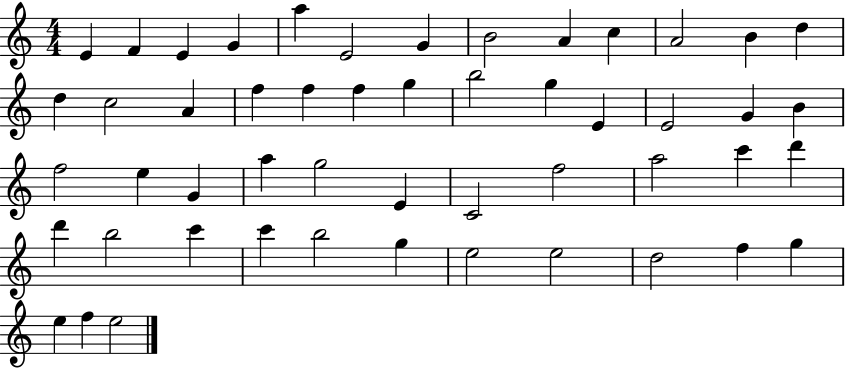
E4/q F4/q E4/q G4/q A5/q E4/h G4/q B4/h A4/q C5/q A4/h B4/q D5/q D5/q C5/h A4/q F5/q F5/q F5/q G5/q B5/h G5/q E4/q E4/h G4/q B4/q F5/h E5/q G4/q A5/q G5/h E4/q C4/h F5/h A5/h C6/q D6/q D6/q B5/h C6/q C6/q B5/h G5/q E5/h E5/h D5/h F5/q G5/q E5/q F5/q E5/h